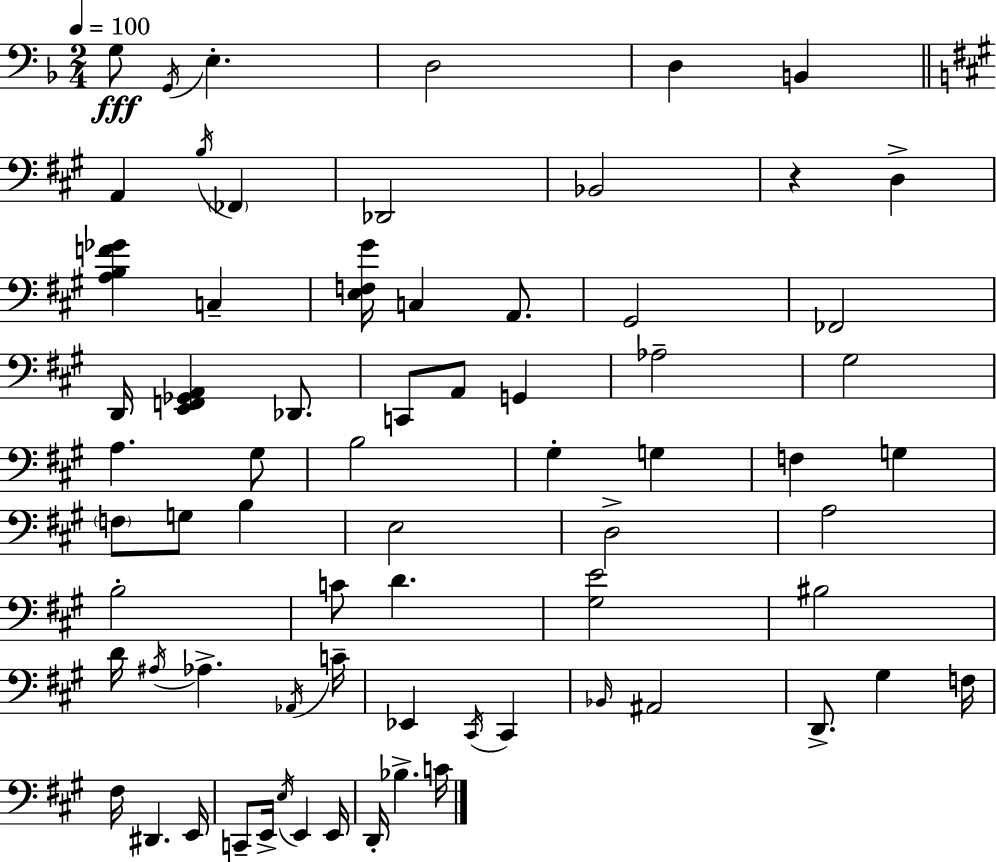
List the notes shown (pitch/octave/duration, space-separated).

G3/e {G2/s} E3/q. D3/h D3/q B2/q A2/q {B3/s} Fb2/q Db2/h Bb2/h R/q D3/q [A3,B3,F4,Gb4]/q C3/q [E3,F3,G#4]/s C3/q A2/e. G#2/h Fb2/h D2/s [E2,F2,Gb2,A2]/q Db2/e. C2/e A2/e G2/q Ab3/h G#3/h A3/q. G#3/e B3/h G#3/q G3/q F3/q G3/q F3/e G3/e B3/q E3/h D3/h A3/h B3/h C4/e D4/q. [G#3,E4]/h B#3/h D4/s {A#3/s} Ab3/q. {Ab2/s} C4/s Eb2/q {C#2/s} C#2/q {Bb2/s} A#2/h D2/e. G#3/q F3/s F#3/s D#2/q. E2/s C2/e E2/s {E3/s} E2/q E2/s D2/s Bb3/q. C4/s